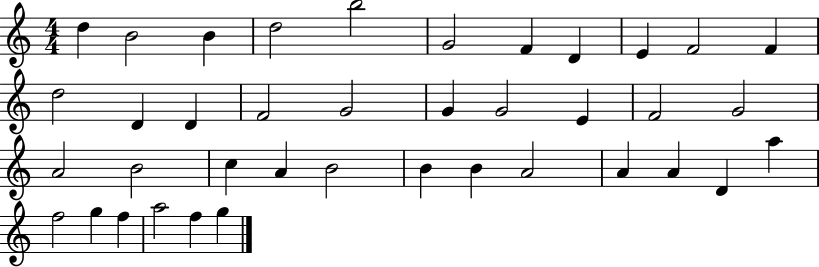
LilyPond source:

{
  \clef treble
  \numericTimeSignature
  \time 4/4
  \key c \major
  d''4 b'2 b'4 | d''2 b''2 | g'2 f'4 d'4 | e'4 f'2 f'4 | \break d''2 d'4 d'4 | f'2 g'2 | g'4 g'2 e'4 | f'2 g'2 | \break a'2 b'2 | c''4 a'4 b'2 | b'4 b'4 a'2 | a'4 a'4 d'4 a''4 | \break f''2 g''4 f''4 | a''2 f''4 g''4 | \bar "|."
}